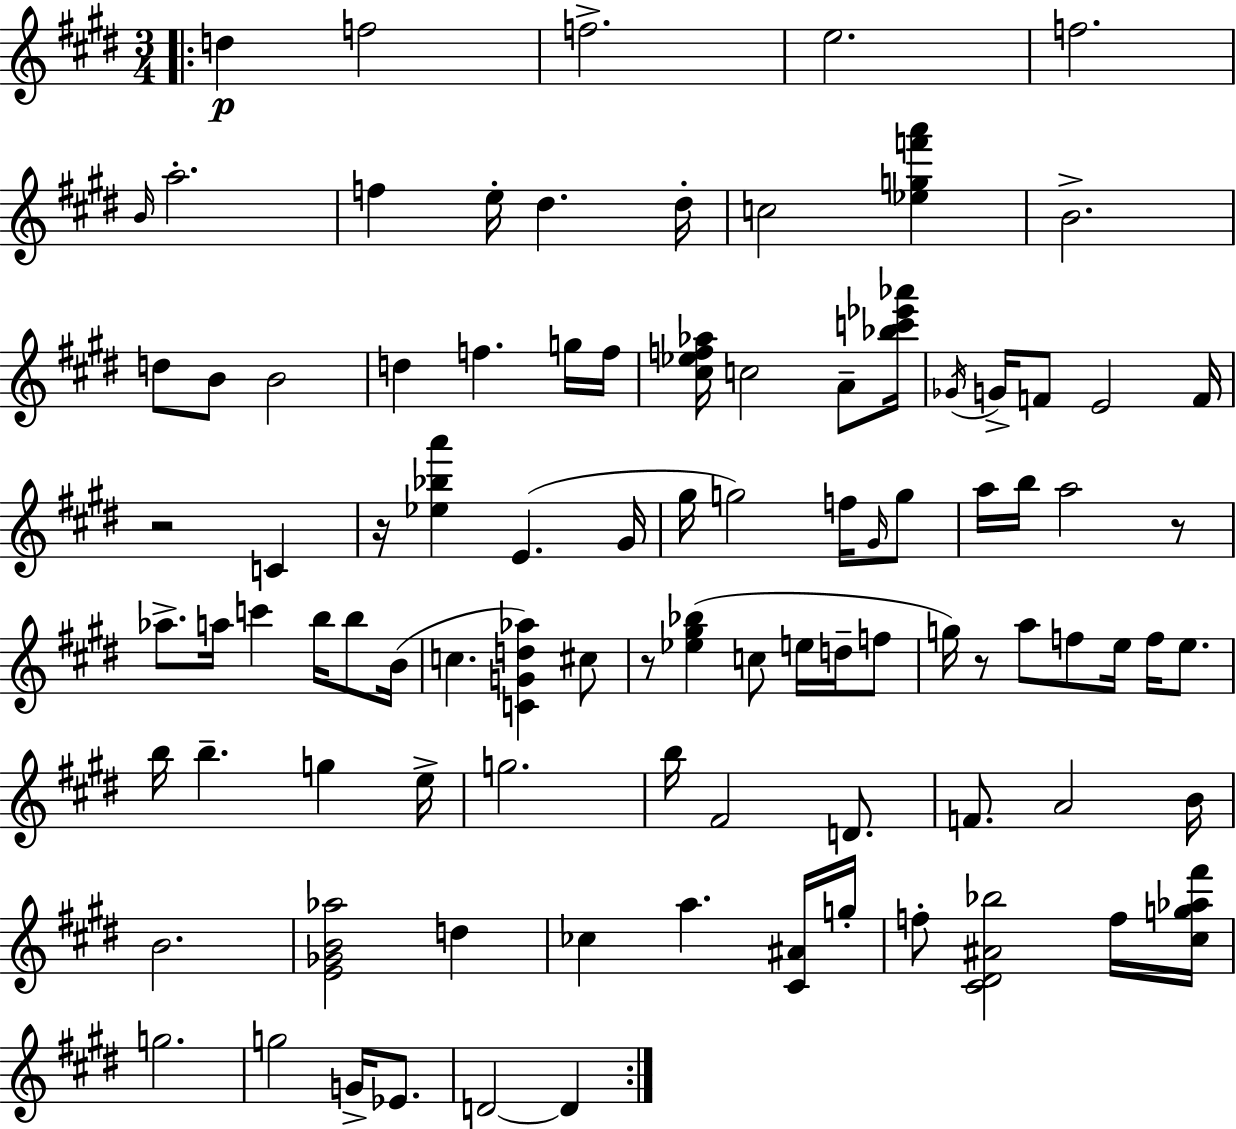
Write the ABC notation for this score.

X:1
T:
M:3/4
L:1/8
K:E
|: !p!=d2 =f4 | !accent!=f6 | e6 | =f6 |
{B/2} .a6 | =f2 .e/2 d3 .d/2 | =c4 [_e=g=f'a']2 | !accent!B6 |
=d B B4 | =d2 =f3 =g/2 =f/2 | [c_e=f_a]/2 =c4 !tenuto!=A [_b=c'_e'_a']/2 | {/_G/2} !accent!=G/2 =F E4 =F/2 |
z4 =C2 | z/2 [_e_ba']2 (=E3 G/2 | g/2 =g4) =f/2 {^G/2} =g | a/2 b/2 a4 z |
!accent!_a3/2 =a/2 =c'2 b/2 b (B/2 | =c3 [=C=G=d_a]2) ^c | z ([_eg_b]2 =c =e/2 !tenuto!=d/2 =f | =g/2) z a =f e/2 =f/2 e3/2 |
b/2 !tenuto!b3 =g2 !accent!e/2 | =g6 | b/2 F4 =D3/2 | =F3/2 A4 B/2 |
B6 | [E_GB_a]4 =d2 | _c2 a3 [^C^A]/2 .=g/2 | .=f [CD^A_b]4 =f/2 [c=g_a^f']/2 |
=g6 | =g4 !accent!=G/2 _E3/2 | =D4- =D2 :|